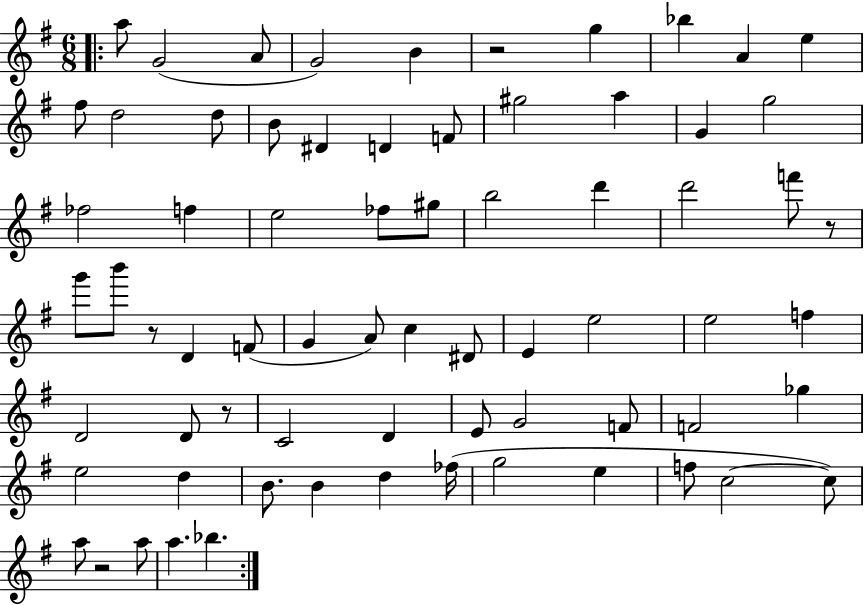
{
  \clef treble
  \numericTimeSignature
  \time 6/8
  \key g \major
  \repeat volta 2 { \bar ".|:" a''8 g'2( a'8 | g'2) b'4 | r2 g''4 | bes''4 a'4 e''4 | \break fis''8 d''2 d''8 | b'8 dis'4 d'4 f'8 | gis''2 a''4 | g'4 g''2 | \break fes''2 f''4 | e''2 fes''8 gis''8 | b''2 d'''4 | d'''2 f'''8 r8 | \break g'''8 b'''8 r8 d'4 f'8( | g'4 a'8) c''4 dis'8 | e'4 e''2 | e''2 f''4 | \break d'2 d'8 r8 | c'2 d'4 | e'8 g'2 f'8 | f'2 ges''4 | \break e''2 d''4 | b'8. b'4 d''4 fes''16( | g''2 e''4 | f''8 c''2~ c''8) | \break a''8 r2 a''8 | a''4. bes''4. | }
}